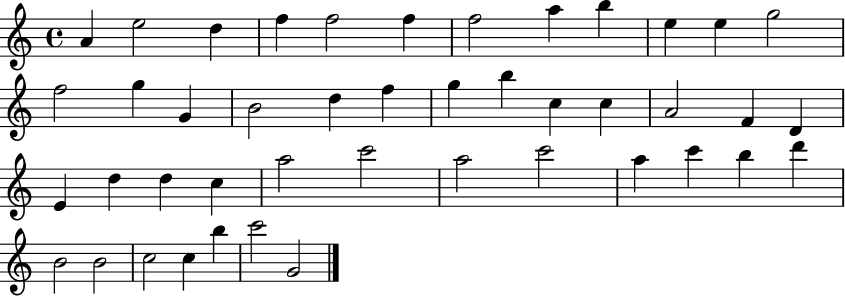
X:1
T:
M:C
L:1/8
K:C
A2 e4 d2 | f2 f4 f2 | f4 a2 b2 | e2 e2 g4 |
f4 g2 G2 | B4 d2 f2 | g2 b2 c2 c2 | A4 F2 D2 |
E2 d2 d2 c2 | a4 c'4 | a4 c'4 | a2 c'2 b2 d'2 |
B4 B4 | c4 c2 b2 | c'4 G4 |]